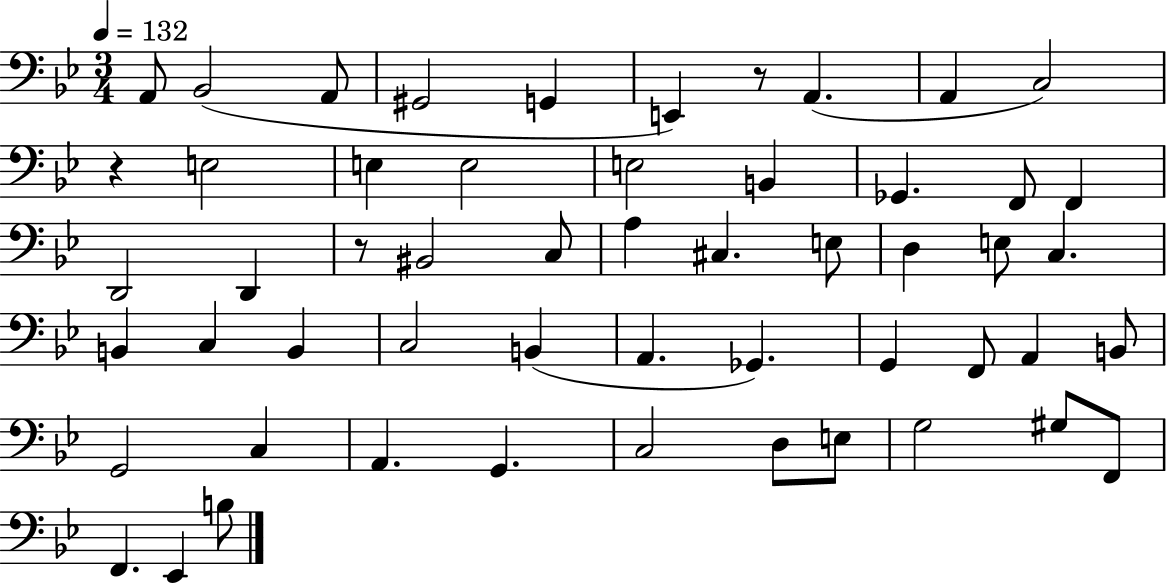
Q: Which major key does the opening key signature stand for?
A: Bb major